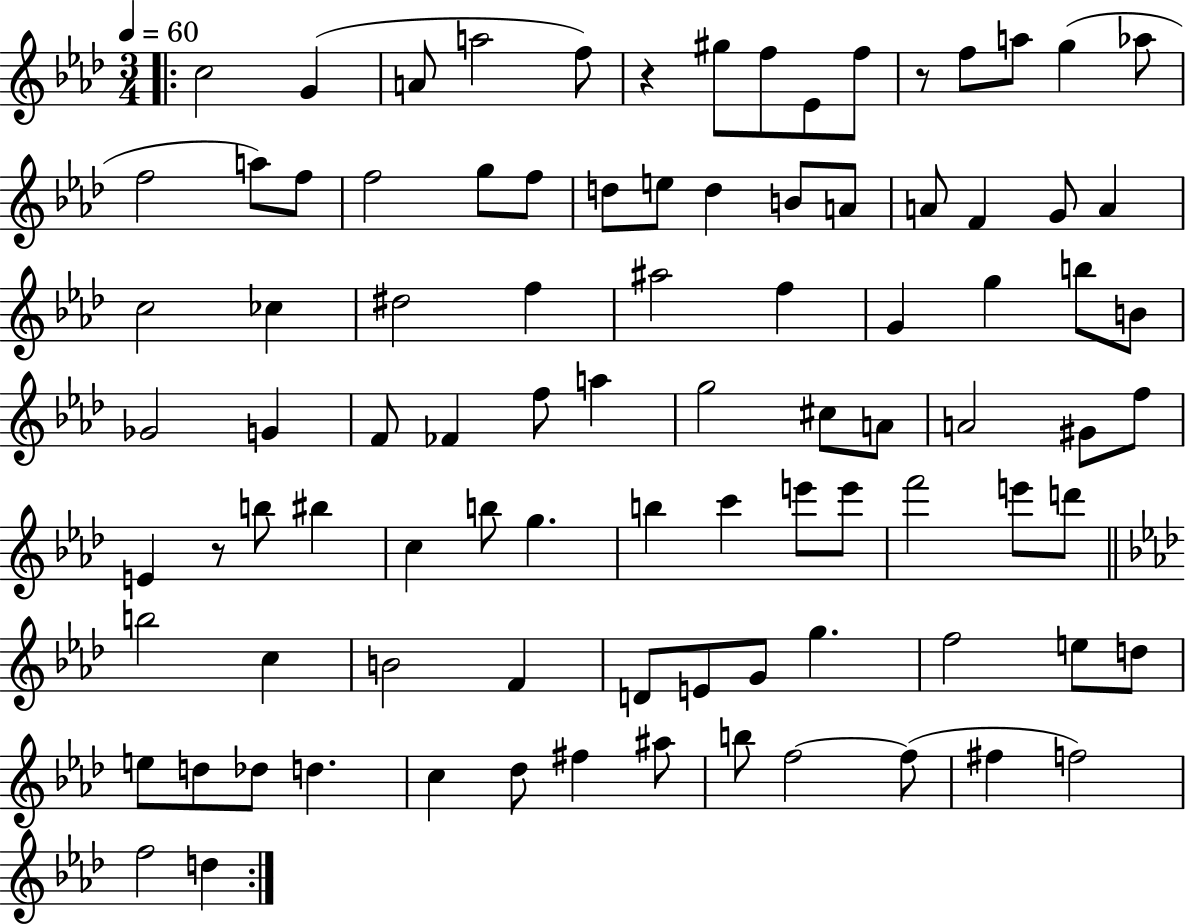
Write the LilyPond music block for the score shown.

{
  \clef treble
  \numericTimeSignature
  \time 3/4
  \key aes \major
  \tempo 4 = 60
  \repeat volta 2 { \bar ".|:" c''2 g'4( | a'8 a''2 f''8) | r4 gis''8 f''8 ees'8 f''8 | r8 f''8 a''8 g''4( aes''8 | \break f''2 a''8) f''8 | f''2 g''8 f''8 | d''8 e''8 d''4 b'8 a'8 | a'8 f'4 g'8 a'4 | \break c''2 ces''4 | dis''2 f''4 | ais''2 f''4 | g'4 g''4 b''8 b'8 | \break ges'2 g'4 | f'8 fes'4 f''8 a''4 | g''2 cis''8 a'8 | a'2 gis'8 f''8 | \break e'4 r8 b''8 bis''4 | c''4 b''8 g''4. | b''4 c'''4 e'''8 e'''8 | f'''2 e'''8 d'''8 | \break \bar "||" \break \key aes \major b''2 c''4 | b'2 f'4 | d'8 e'8 g'8 g''4. | f''2 e''8 d''8 | \break e''8 d''8 des''8 d''4. | c''4 des''8 fis''4 ais''8 | b''8 f''2~ f''8( | fis''4 f''2) | \break f''2 d''4 | }
}